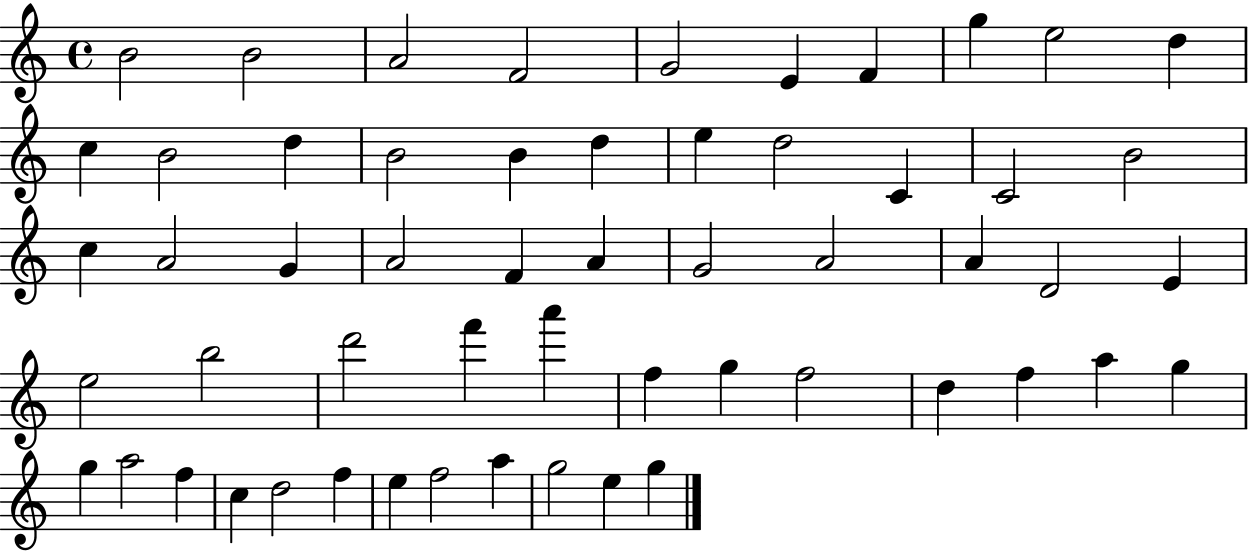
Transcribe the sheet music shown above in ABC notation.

X:1
T:
M:C
L:1/8
K:C
B4 B4 | A4 F4 | G4 E2 F2 | g2 e4 d2 |
c2 B4 d2 | B4 B2 d2 | e2 d4 C2 | C4 B4 |
c2 A4 G2 | A4 F2 A2 | G4 A4 | A2 D4 E2 |
e4 b4 | d'4 f'2 a'2 | f2 g2 f4 | d2 f2 a2 g2 |
g2 a4 f2 | c2 d4 f2 | e2 f4 a2 | g4 e2 g2 |]